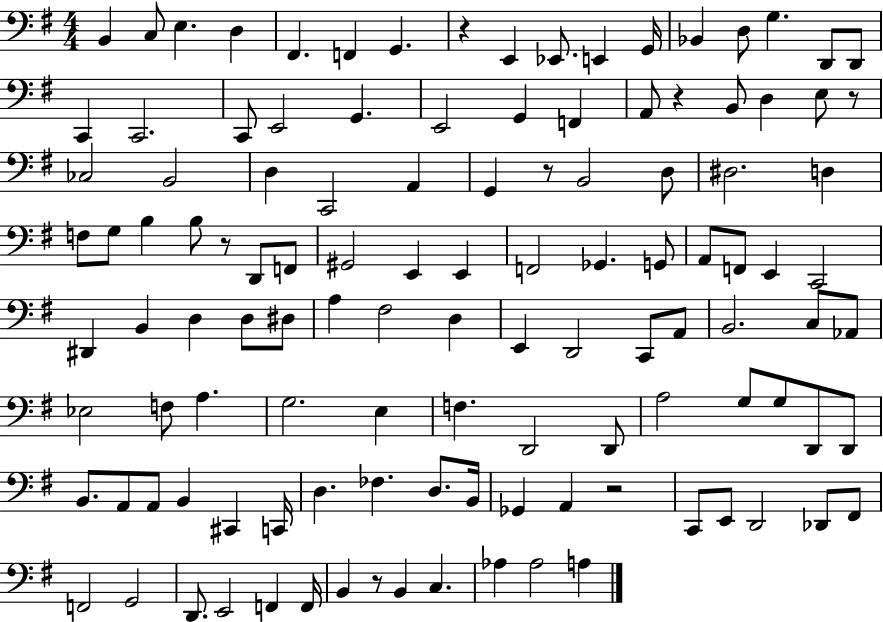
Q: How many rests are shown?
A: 7